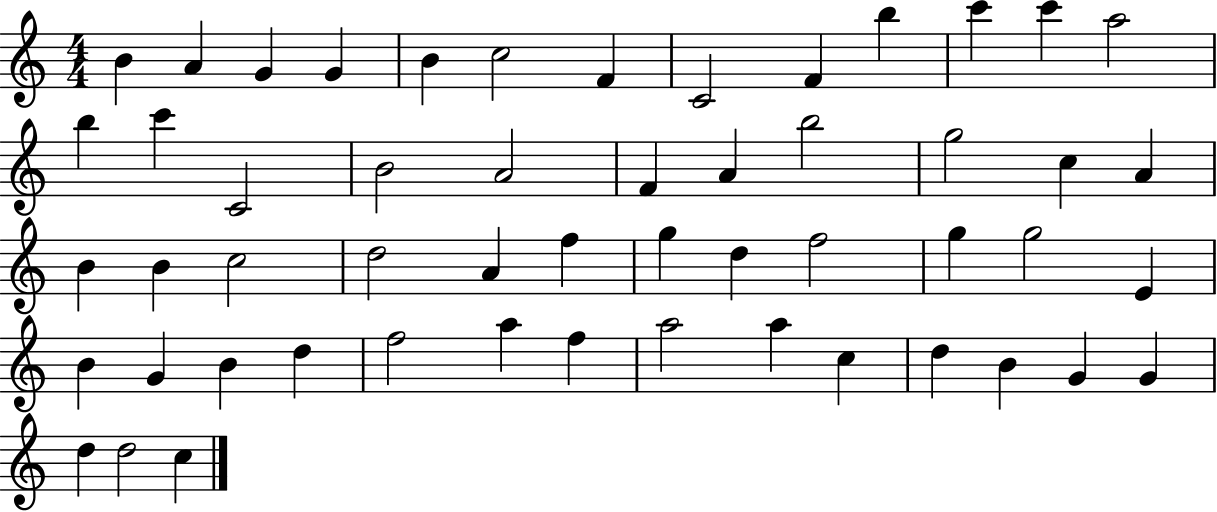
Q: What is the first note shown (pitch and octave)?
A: B4